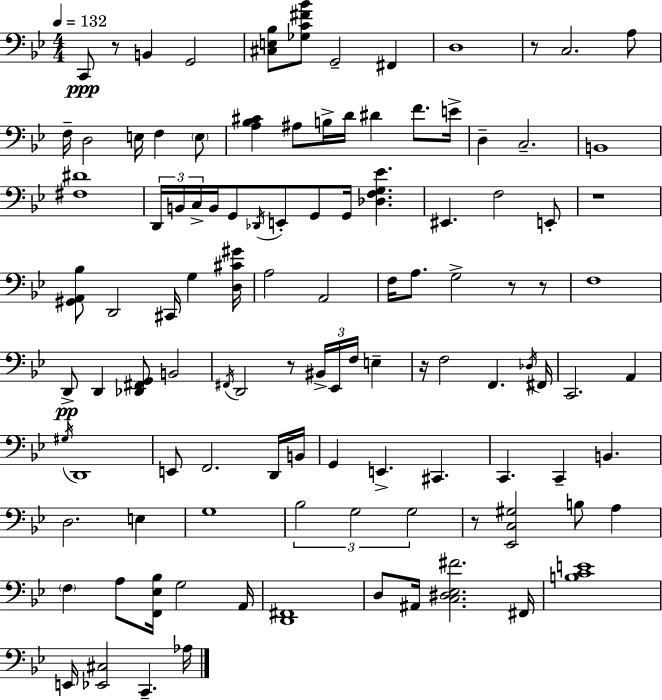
{
  \clef bass
  \numericTimeSignature
  \time 4/4
  \key g \minor
  \tempo 4 = 132
  c,8\ppp r8 b,4 g,2 | <cis e bes>8 <ges c' fis' bes'>8 g,2-- fis,4 | d1 | r8 c2. a8 | \break f16-- d2 e16 f4 \parenthesize e8 | <a bes cis'>4 ais8 b16-> d'16 dis'4 f'8. e'16-> | d4-- c2.-- | b,1 | \break <fis dis'>1 | \tuplet 3/2 { d,16 b,16 c16-> } b,16 g,8 \acciaccatura { des,16 } e,8-. g,8 g,16 <des f g ees'>4. | eis,4. f2 e,8-. | r1 | \break <gis, a, bes>8 d,2 cis,16 g4 <d cis' gis'>16 | a2 a,2 | f16 a8. g2-> r8 r8 | f1 | \break d,8->\pp d,4 <des, fis, g,>8 b,2 | \acciaccatura { fis,16 } d,2 r8 \tuplet 3/2 { bis,16-> ees,16 f16 } e4-- | r16 f2 f,4. \acciaccatura { des16 } fis,16 | c,2. a,4 | \break \acciaccatura { gis16 } d,1 | e,8 f,2. d,16 b,16 | g,4 e,4.-> cis,4. | c,4. c,4-- b,4. | \break d2. e4 | g1 | \tuplet 3/2 { bes2 g2 g2 } | r8 <ees, c gis>2 b8 a4 | \break \parenthesize f4 a8 <f, ees bes>16 g2 a,16 | <d, fis,>1 | d8 ais,16 <c dis ees fis'>2. fis,16 | <b c' e'>1 | \break e,16 <ees, cis>2 c,4.-- aes16 | \bar "|."
}